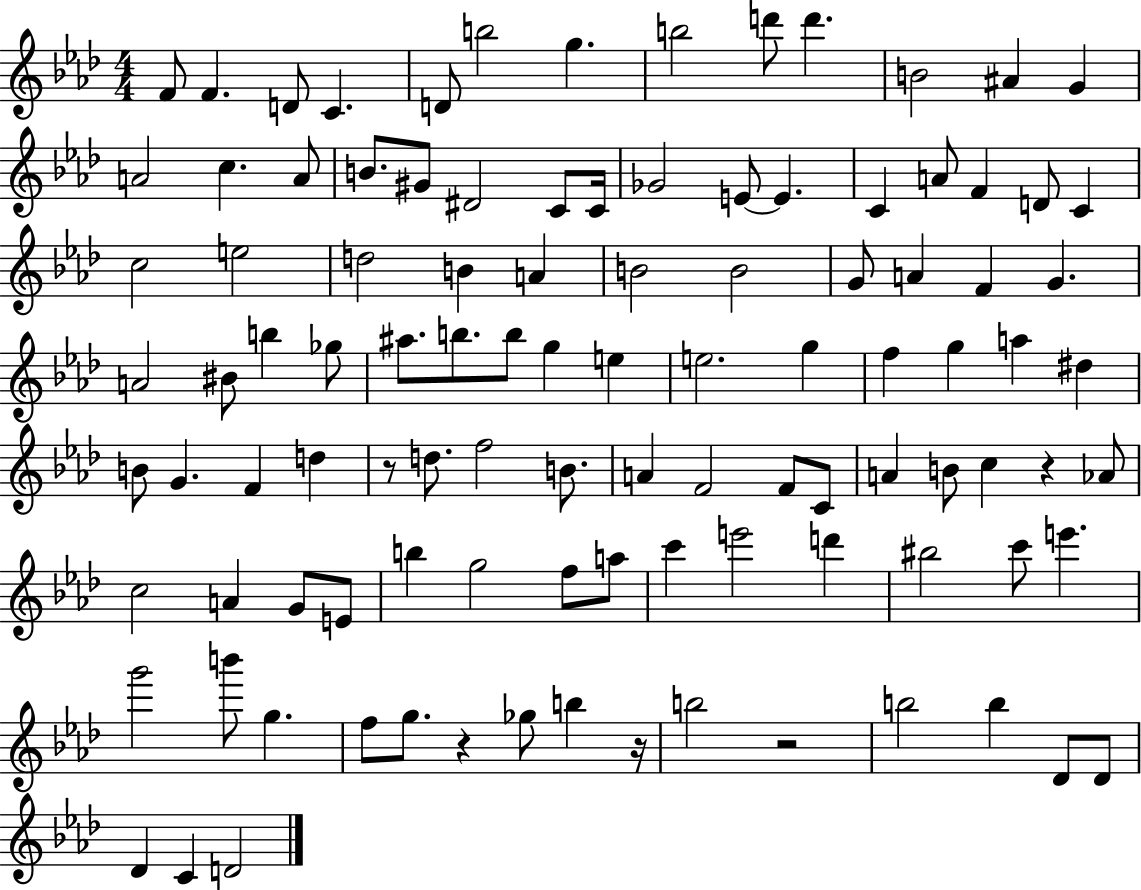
F4/e F4/q. D4/e C4/q. D4/e B5/h G5/q. B5/h D6/e D6/q. B4/h A#4/q G4/q A4/h C5/q. A4/e B4/e. G#4/e D#4/h C4/e C4/s Gb4/h E4/e E4/q. C4/q A4/e F4/q D4/e C4/q C5/h E5/h D5/h B4/q A4/q B4/h B4/h G4/e A4/q F4/q G4/q. A4/h B#4/e B5/q Gb5/e A#5/e. B5/e. B5/e G5/q E5/q E5/h. G5/q F5/q G5/q A5/q D#5/q B4/e G4/q. F4/q D5/q R/e D5/e. F5/h B4/e. A4/q F4/h F4/e C4/e A4/q B4/e C5/q R/q Ab4/e C5/h A4/q G4/e E4/e B5/q G5/h F5/e A5/e C6/q E6/h D6/q B#5/h C6/e E6/q. G6/h B6/e G5/q. F5/e G5/e. R/q Gb5/e B5/q R/s B5/h R/h B5/h B5/q Db4/e Db4/e Db4/q C4/q D4/h